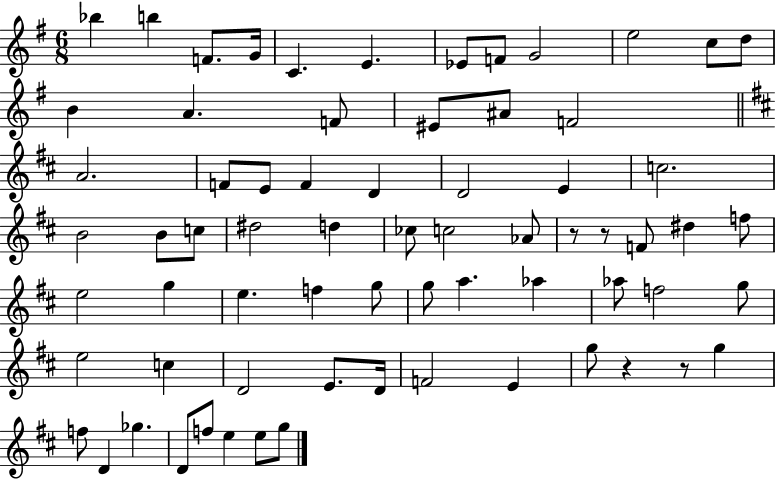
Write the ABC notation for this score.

X:1
T:
M:6/8
L:1/8
K:G
_b2 =b2 =F3/2 G/2 | C3 E3 | _E =F G4 | e4 c d |
B2 A3 =F | ^E ^A =F4 ||
K:D
A6 | =F E =F2 D2 | D4 E2 | =c6 |
B4 B =c | ^d4 =d2 | _c =c4 _A | z z =F ^d2 =f |
e4 g2 | e3 =f2 g | g a3 _a2 | _a =f4 g |
e4 =c2 | D4 E3/2 D/2 | =F4 E2 | g z2 z g2 |
=f D2 _g3 | D =f e2 e g |]